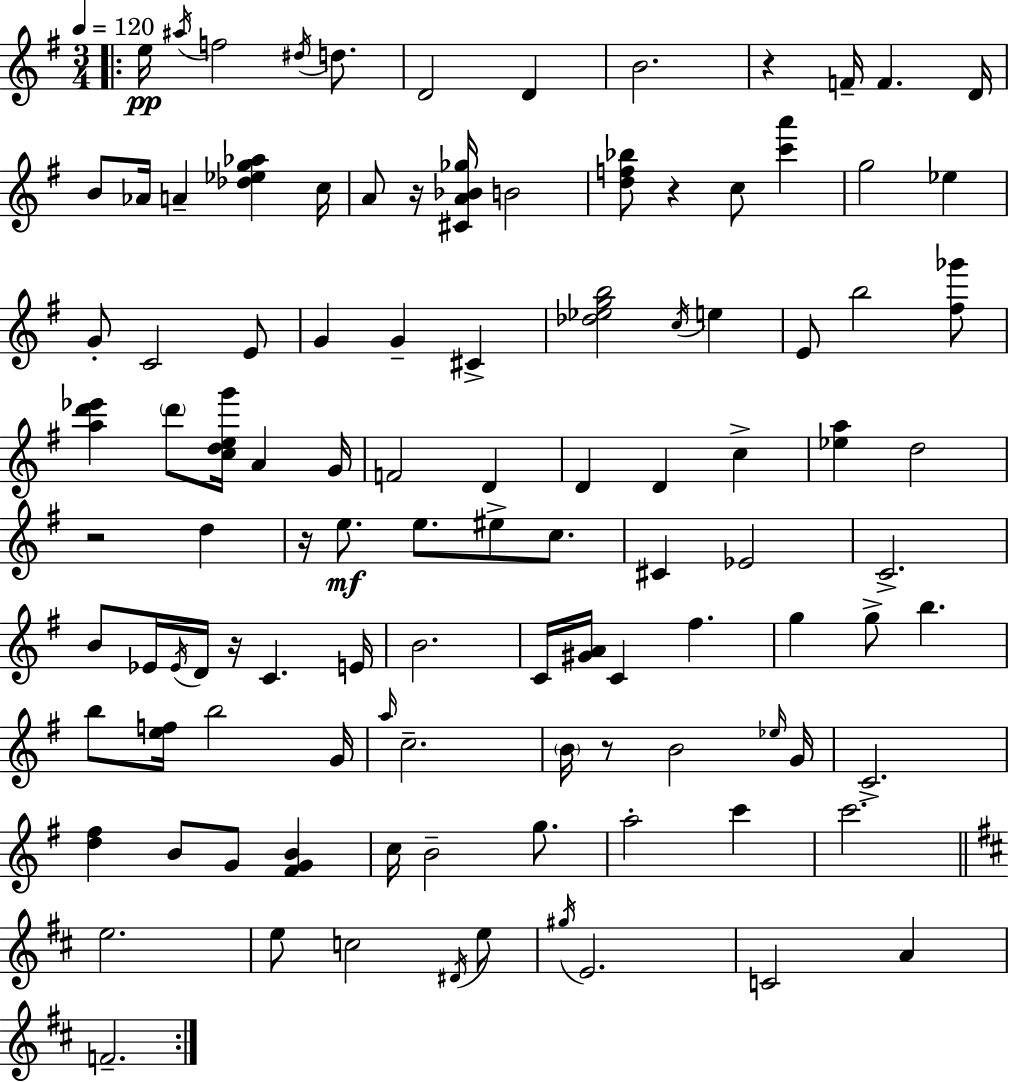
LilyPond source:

{
  \clef treble
  \numericTimeSignature
  \time 3/4
  \key e \minor
  \tempo 4 = 120
  \repeat volta 2 { \bar ".|:" e''16\pp \acciaccatura { ais''16 } f''2 \acciaccatura { dis''16 } d''8. | d'2 d'4 | b'2. | r4 f'16-- f'4. d'16 | \break b'8 aes'16 a'4-- <des'' ees'' g'' aes''>4 c''16 | a'8 r16 <cis' a' bes' ges''>16 b'2 | <d'' f'' bes''>8 r4 c''8 <c''' a'''>4 | g''2 ees''4 | \break g'8-. c'2 e'8 | g'4 g'4-- cis'4-> | <des'' ees'' g'' b''>2 \acciaccatura { c''16 } e''4 | e'8 b''2 <fis'' ges'''>8 | \break <a'' d''' ees'''>4 \parenthesize d'''8 <c'' d'' e'' g'''>16 a'4 g'16 | f'2 d'4 | d'4 d'4 c''4-> | <ees'' a''>4 d''2 | \break r2 d''4 | r16 e''8.\mf e''8. eis''8-> c''8. | cis'4 ees'2 | c'2.-> | \break b'8 ees'16 \acciaccatura { ees'16 } d'16 r16 c'4. e'16 | b'2. | c'16 <gis' a'>16 c'4 fis''4. | g''4 g''8-> b''4. | \break b''8 <e'' f''>16 b''2 g'16 | \grace { a''16 } c''2.-- | \parenthesize b'16 r8 b'2 \grace { ees''16 } g'16 | c'2.-> | \break <d'' fis''>4 b'8 g'8 <fis' g' b'>4 | c''16 b'2-- g''8. | a''2-. c'''4 | c'''2. | \break \bar "||" \break \key d \major e''2. | e''8 c''2 \acciaccatura { dis'16 } e''8 | \acciaccatura { gis''16 } e'2. | c'2 a'4 | \break f'2.-- | }
}